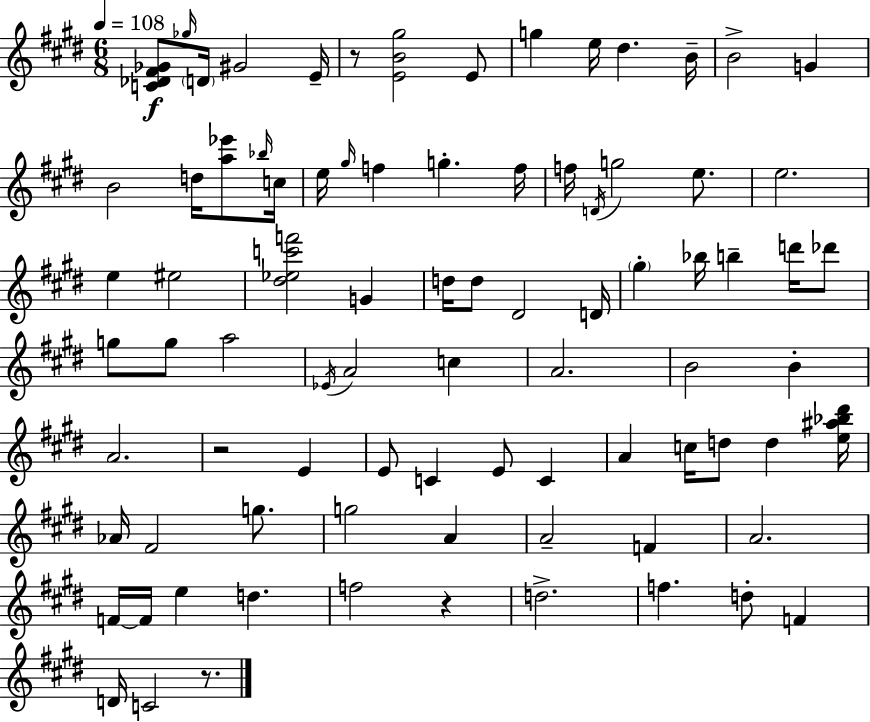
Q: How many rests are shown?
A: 4